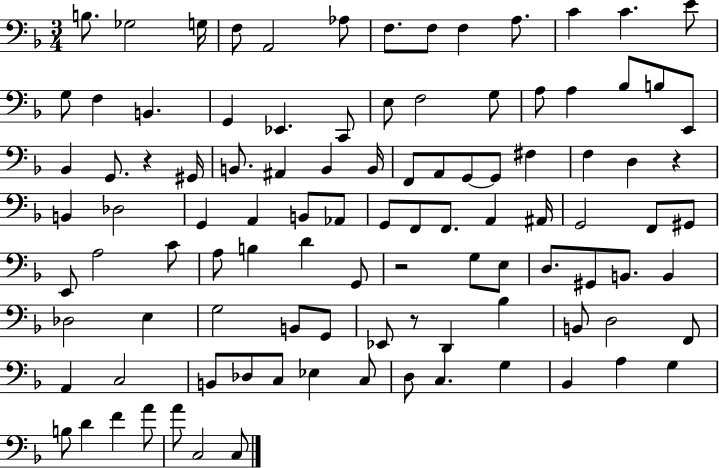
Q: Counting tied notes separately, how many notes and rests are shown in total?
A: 103